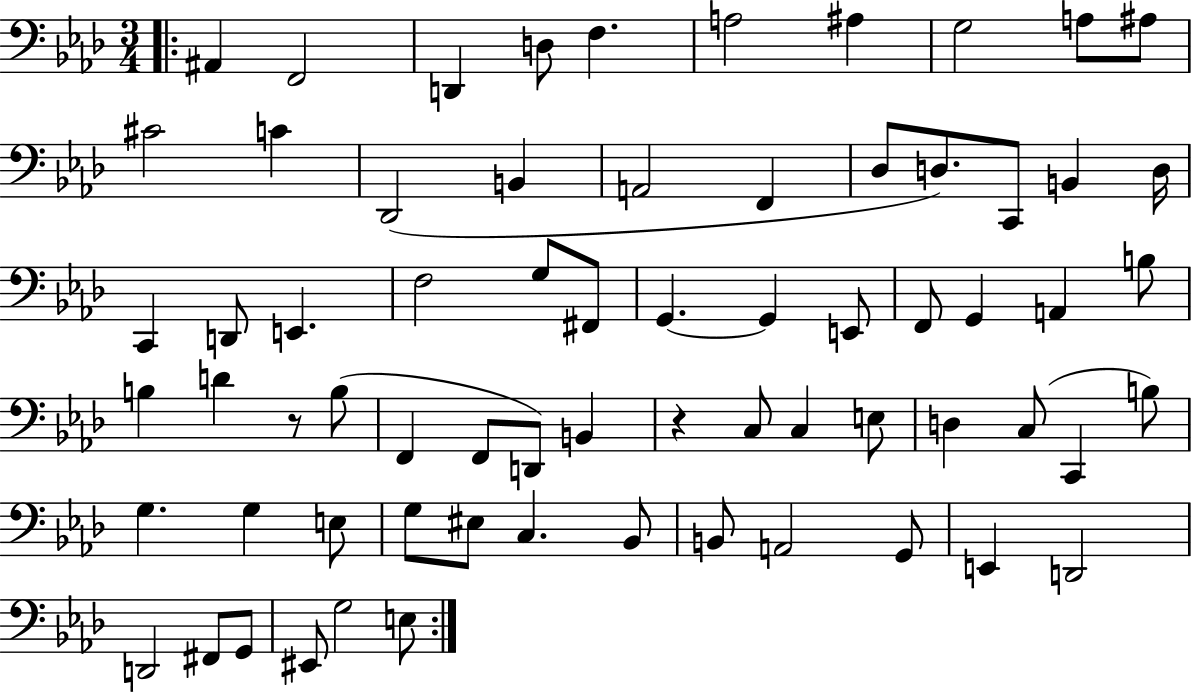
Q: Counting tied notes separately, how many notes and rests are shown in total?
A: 68